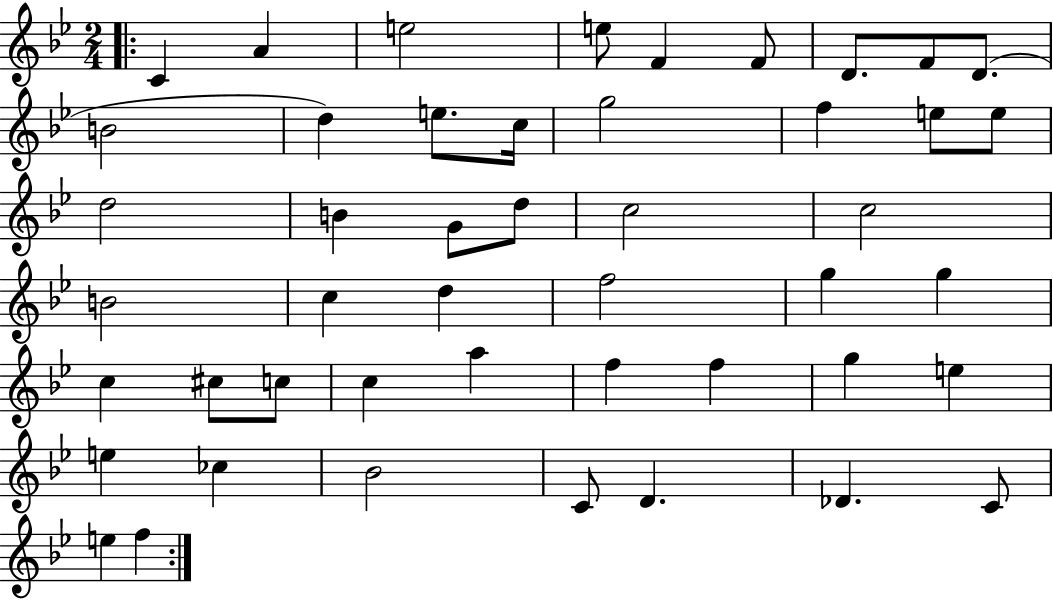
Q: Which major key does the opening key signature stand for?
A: Bb major